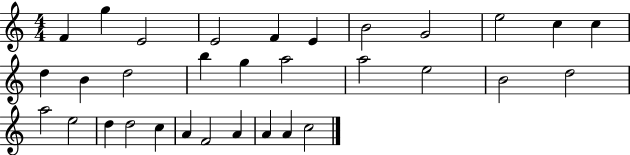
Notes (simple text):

F4/q G5/q E4/h E4/h F4/q E4/q B4/h G4/h E5/h C5/q C5/q D5/q B4/q D5/h B5/q G5/q A5/h A5/h E5/h B4/h D5/h A5/h E5/h D5/q D5/h C5/q A4/q F4/h A4/q A4/q A4/q C5/h